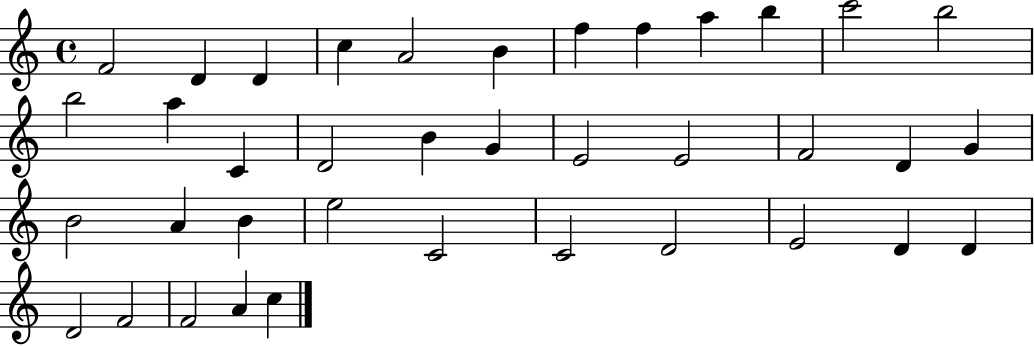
F4/h D4/q D4/q C5/q A4/h B4/q F5/q F5/q A5/q B5/q C6/h B5/h B5/h A5/q C4/q D4/h B4/q G4/q E4/h E4/h F4/h D4/q G4/q B4/h A4/q B4/q E5/h C4/h C4/h D4/h E4/h D4/q D4/q D4/h F4/h F4/h A4/q C5/q